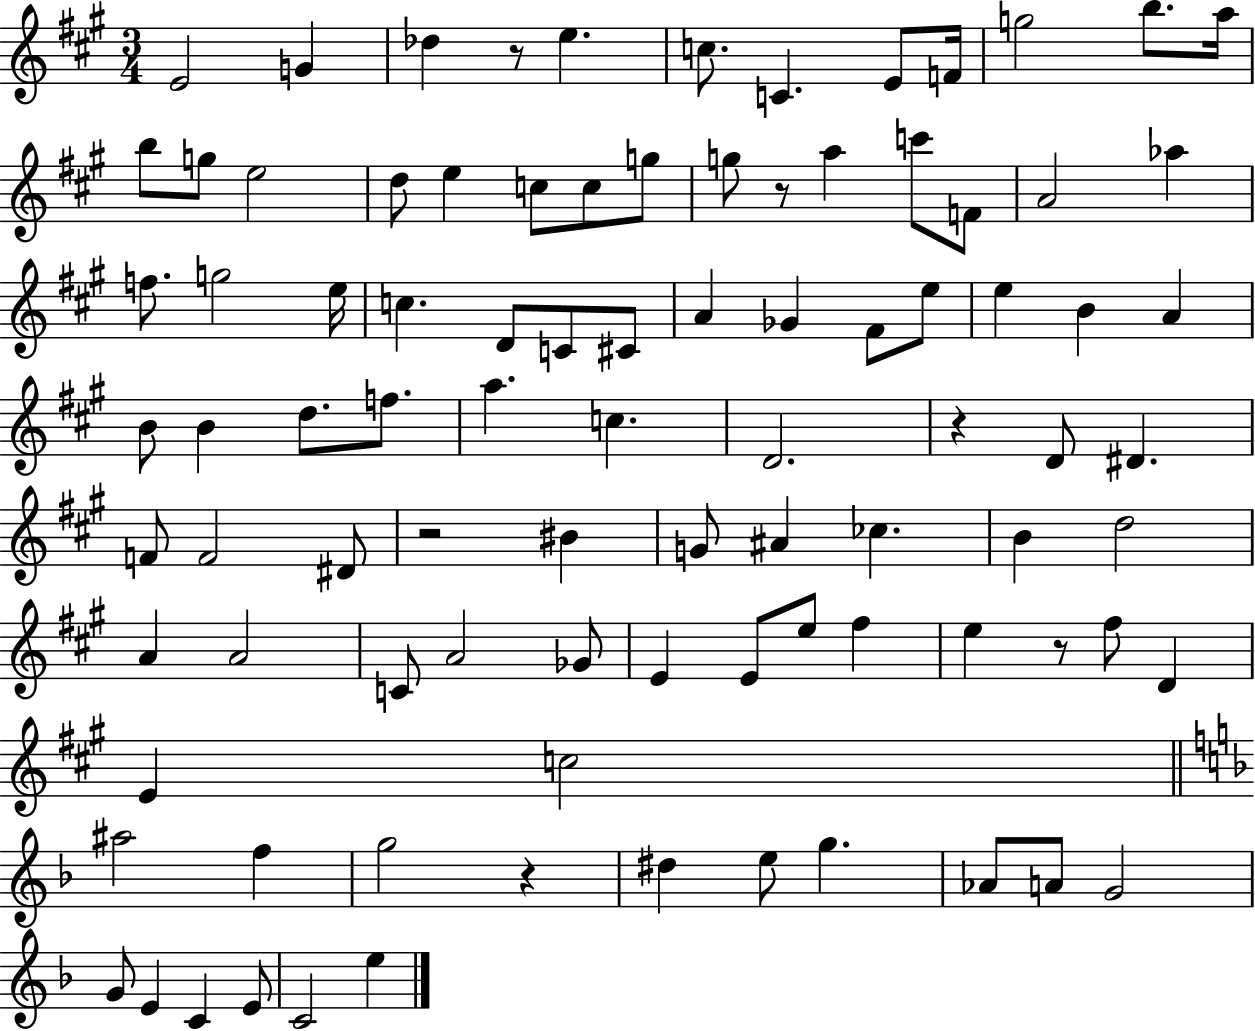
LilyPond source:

{
  \clef treble
  \numericTimeSignature
  \time 3/4
  \key a \major
  e'2 g'4 | des''4 r8 e''4. | c''8. c'4. e'8 f'16 | g''2 b''8. a''16 | \break b''8 g''8 e''2 | d''8 e''4 c''8 c''8 g''8 | g''8 r8 a''4 c'''8 f'8 | a'2 aes''4 | \break f''8. g''2 e''16 | c''4. d'8 c'8 cis'8 | a'4 ges'4 fis'8 e''8 | e''4 b'4 a'4 | \break b'8 b'4 d''8. f''8. | a''4. c''4. | d'2. | r4 d'8 dis'4. | \break f'8 f'2 dis'8 | r2 bis'4 | g'8 ais'4 ces''4. | b'4 d''2 | \break a'4 a'2 | c'8 a'2 ges'8 | e'4 e'8 e''8 fis''4 | e''4 r8 fis''8 d'4 | \break e'4 c''2 | \bar "||" \break \key d \minor ais''2 f''4 | g''2 r4 | dis''4 e''8 g''4. | aes'8 a'8 g'2 | \break g'8 e'4 c'4 e'8 | c'2 e''4 | \bar "|."
}